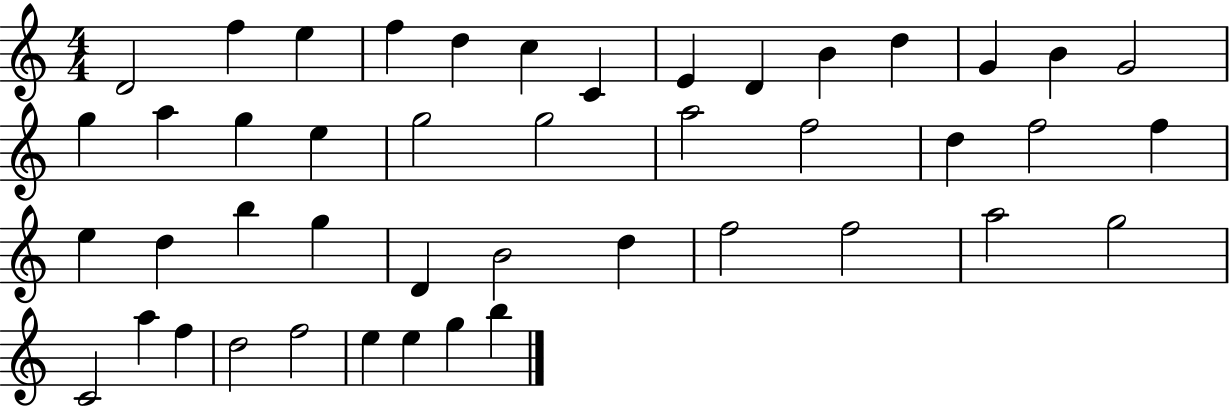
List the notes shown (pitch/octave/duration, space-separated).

D4/h F5/q E5/q F5/q D5/q C5/q C4/q E4/q D4/q B4/q D5/q G4/q B4/q G4/h G5/q A5/q G5/q E5/q G5/h G5/h A5/h F5/h D5/q F5/h F5/q E5/q D5/q B5/q G5/q D4/q B4/h D5/q F5/h F5/h A5/h G5/h C4/h A5/q F5/q D5/h F5/h E5/q E5/q G5/q B5/q